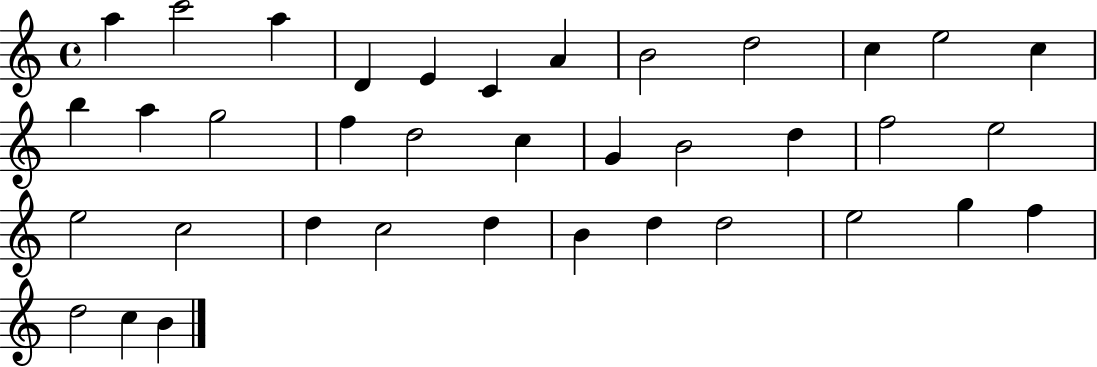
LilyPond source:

{
  \clef treble
  \time 4/4
  \defaultTimeSignature
  \key c \major
  a''4 c'''2 a''4 | d'4 e'4 c'4 a'4 | b'2 d''2 | c''4 e''2 c''4 | \break b''4 a''4 g''2 | f''4 d''2 c''4 | g'4 b'2 d''4 | f''2 e''2 | \break e''2 c''2 | d''4 c''2 d''4 | b'4 d''4 d''2 | e''2 g''4 f''4 | \break d''2 c''4 b'4 | \bar "|."
}